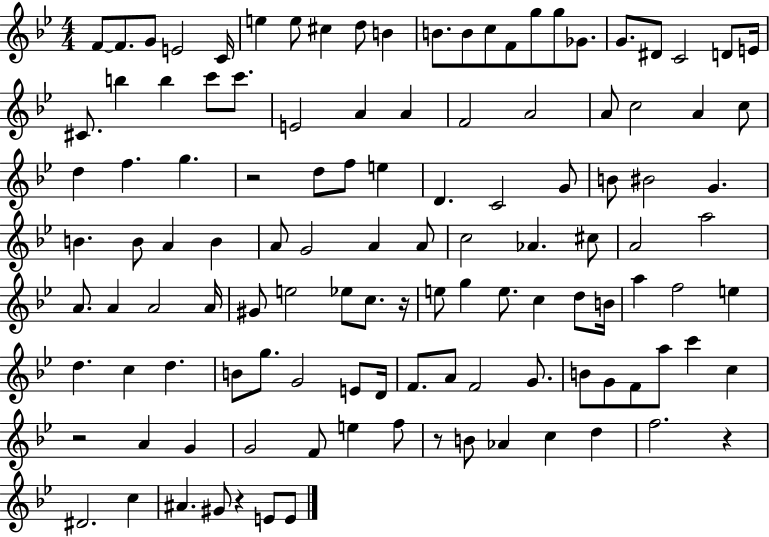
F4/e F4/e. G4/e E4/h C4/s E5/q E5/e C#5/q D5/e B4/q B4/e. B4/e C5/e F4/e G5/e G5/e Gb4/e. G4/e. D#4/e C4/h D4/e E4/s C#4/e. B5/q B5/q C6/e C6/e. E4/h A4/q A4/q F4/h A4/h A4/e C5/h A4/q C5/e D5/q F5/q. G5/q. R/h D5/e F5/e E5/q D4/q. C4/h G4/e B4/e B#4/h G4/q. B4/q. B4/e A4/q B4/q A4/e G4/h A4/q A4/e C5/h Ab4/q. C#5/e A4/h A5/h A4/e. A4/q A4/h A4/s G#4/e E5/h Eb5/e C5/e. R/s E5/e G5/q E5/e. C5/q D5/e B4/s A5/q F5/h E5/q D5/q. C5/q D5/q. B4/e G5/e. G4/h E4/e D4/s F4/e. A4/e F4/h G4/e. B4/e G4/e F4/e A5/e C6/q C5/q R/h A4/q G4/q G4/h F4/e E5/q F5/e R/e B4/e Ab4/q C5/q D5/q F5/h. R/q D#4/h. C5/q A#4/q. G#4/e R/q E4/e E4/e